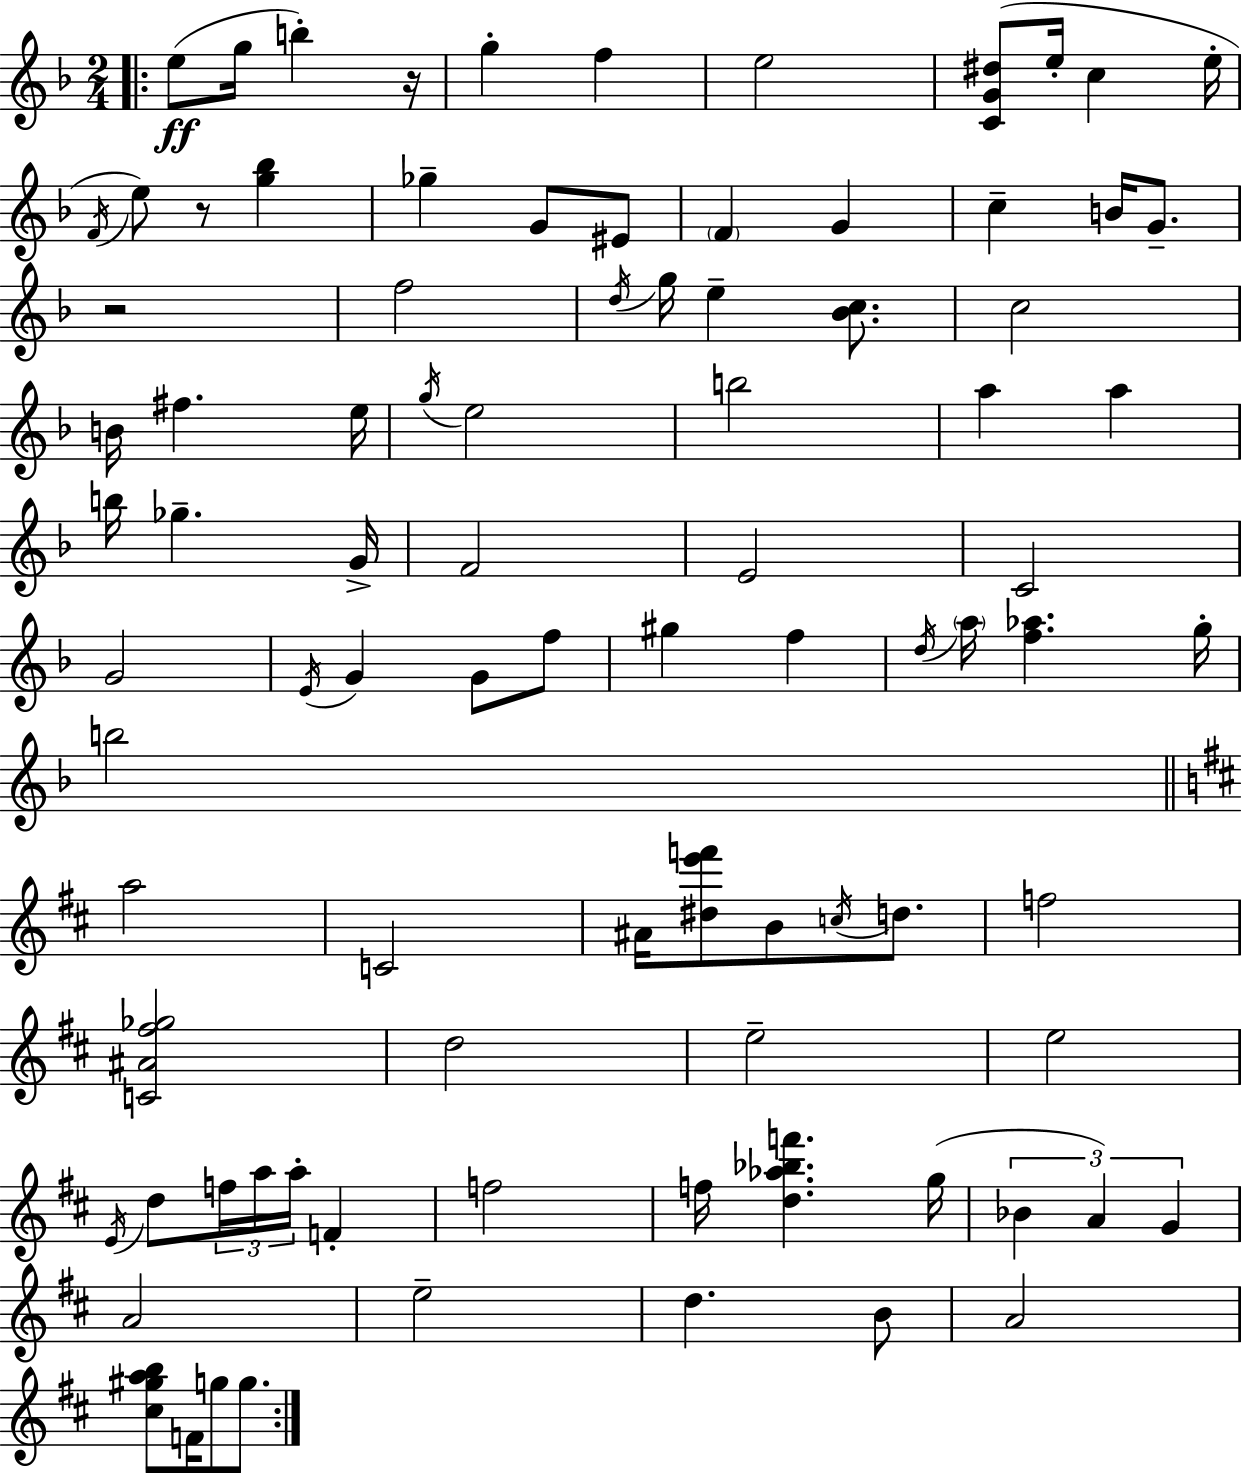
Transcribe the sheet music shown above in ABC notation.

X:1
T:
M:2/4
L:1/8
K:Dm
|: (!ff!e g/2 .=b2) z/2 | .g2 f2 | e4 | ([CG^d] .e/2 c2 .e/2 |
{/F/2} e) z [gb]2 | !tenuto!_g2 =G ^E | F2 G2 | !tenuto!c2 =B/2 !tenuto!G3/2 |
z4 | f4 | {/d/2} g/2 !tenuto!e2 [Bc]3/2 | c4 |
=B/2 ^f3 e/2 | {/g/2} e4 | =b4 | a2 a2 |
=b/2 !tenuto!_g3 !accent!=G/2 | F4 | E4 | C4 |
G4 | {/E/2} G2 G f | ^g2 f2 | {/d/2} a/2 [f_a]3 .g/2 |
=b4 ||
K:D
a4 | =C4 | ^A/2 [^de'=f'] B {/=c/2} =d3/2 | =f4 |
[=C^Af_g]4 | d4 | !tenuto!e4 | e4 |
{/E/2} d (3=f/2 a/2 .a/2 .=F2 | =f4 | =f/2 [d_a_b=f']3 (g/2 | (3_B2 A2) G2 |
A4 | !tenuto!e4 | d3 B | A4 |
[c^gab] =F/2 =g =g3/2 :|